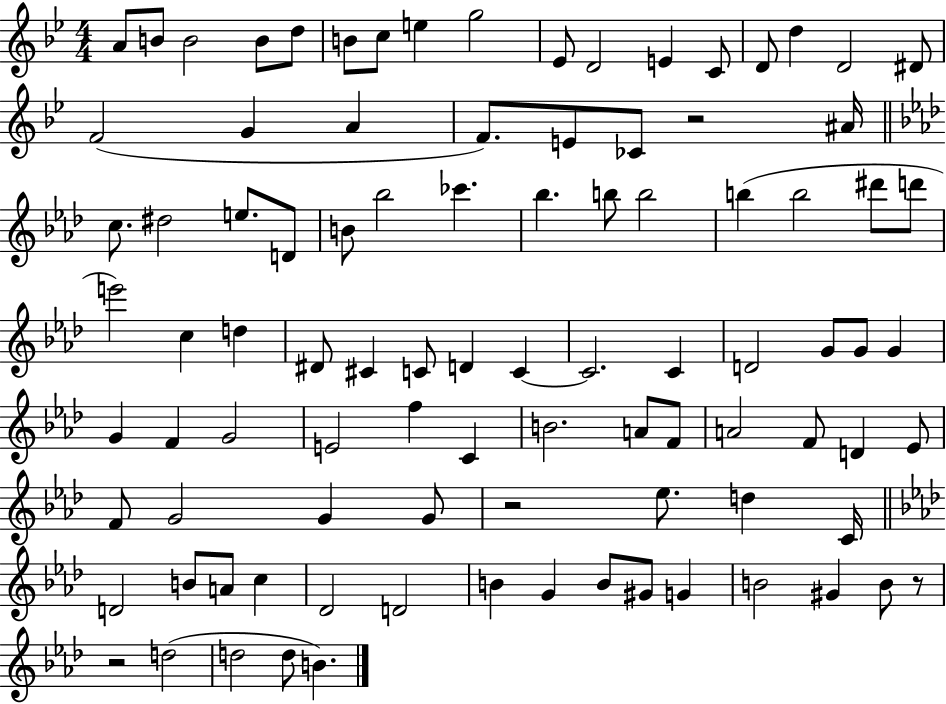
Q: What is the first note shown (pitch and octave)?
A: A4